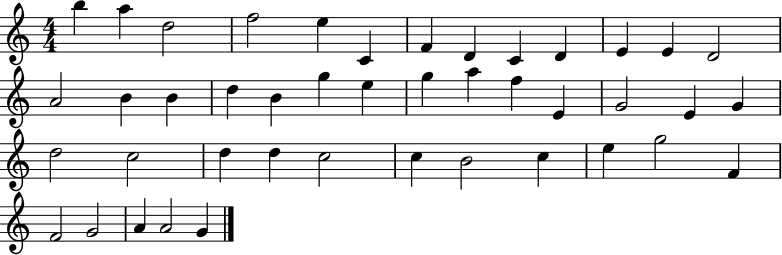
{
  \clef treble
  \numericTimeSignature
  \time 4/4
  \key c \major
  b''4 a''4 d''2 | f''2 e''4 c'4 | f'4 d'4 c'4 d'4 | e'4 e'4 d'2 | \break a'2 b'4 b'4 | d''4 b'4 g''4 e''4 | g''4 a''4 f''4 e'4 | g'2 e'4 g'4 | \break d''2 c''2 | d''4 d''4 c''2 | c''4 b'2 c''4 | e''4 g''2 f'4 | \break f'2 g'2 | a'4 a'2 g'4 | \bar "|."
}